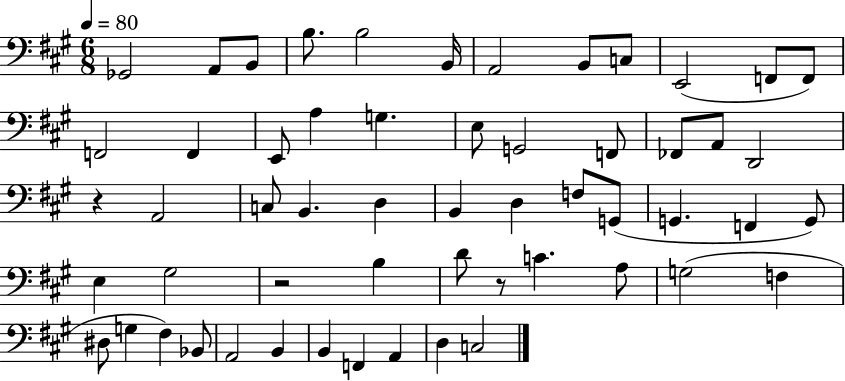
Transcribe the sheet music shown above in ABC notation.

X:1
T:
M:6/8
L:1/8
Q:1/4=80
K:A clef=bass
_G,,4 A,, B,, | B,3/2 B,4 B,,/2 | A,,4 B,, =C, | (E,,4 =F,, =F,,) |
=F,,4 =F,,2 | E,, A,2 =G,3 | E, =G,,4 =F,, | _F,, A,, D,,4 |
z2 A,,4 | =C, B,,3 D,2 | B,,2 D,2 =F, (=G,, | =G,,3 =F,,2 =G,,) |
E,2 G,4 | z4 B,2 | D z =C3 A, | (=G,4 =F,2 |
^D, =G,2 F,2) _B,, | A,,4 B,,2 | B,,2 =F,,2 A,,2 | D,2 =C,4 |]